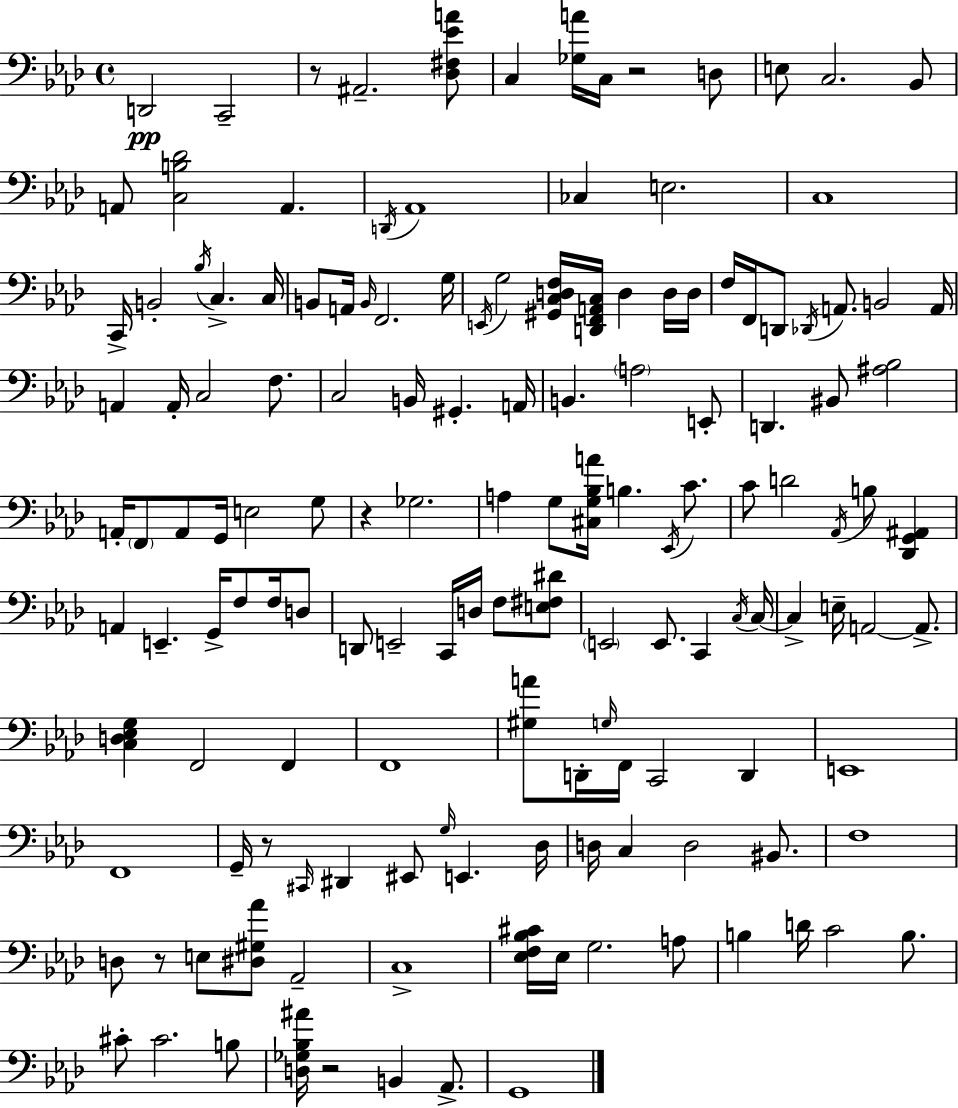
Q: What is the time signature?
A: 4/4